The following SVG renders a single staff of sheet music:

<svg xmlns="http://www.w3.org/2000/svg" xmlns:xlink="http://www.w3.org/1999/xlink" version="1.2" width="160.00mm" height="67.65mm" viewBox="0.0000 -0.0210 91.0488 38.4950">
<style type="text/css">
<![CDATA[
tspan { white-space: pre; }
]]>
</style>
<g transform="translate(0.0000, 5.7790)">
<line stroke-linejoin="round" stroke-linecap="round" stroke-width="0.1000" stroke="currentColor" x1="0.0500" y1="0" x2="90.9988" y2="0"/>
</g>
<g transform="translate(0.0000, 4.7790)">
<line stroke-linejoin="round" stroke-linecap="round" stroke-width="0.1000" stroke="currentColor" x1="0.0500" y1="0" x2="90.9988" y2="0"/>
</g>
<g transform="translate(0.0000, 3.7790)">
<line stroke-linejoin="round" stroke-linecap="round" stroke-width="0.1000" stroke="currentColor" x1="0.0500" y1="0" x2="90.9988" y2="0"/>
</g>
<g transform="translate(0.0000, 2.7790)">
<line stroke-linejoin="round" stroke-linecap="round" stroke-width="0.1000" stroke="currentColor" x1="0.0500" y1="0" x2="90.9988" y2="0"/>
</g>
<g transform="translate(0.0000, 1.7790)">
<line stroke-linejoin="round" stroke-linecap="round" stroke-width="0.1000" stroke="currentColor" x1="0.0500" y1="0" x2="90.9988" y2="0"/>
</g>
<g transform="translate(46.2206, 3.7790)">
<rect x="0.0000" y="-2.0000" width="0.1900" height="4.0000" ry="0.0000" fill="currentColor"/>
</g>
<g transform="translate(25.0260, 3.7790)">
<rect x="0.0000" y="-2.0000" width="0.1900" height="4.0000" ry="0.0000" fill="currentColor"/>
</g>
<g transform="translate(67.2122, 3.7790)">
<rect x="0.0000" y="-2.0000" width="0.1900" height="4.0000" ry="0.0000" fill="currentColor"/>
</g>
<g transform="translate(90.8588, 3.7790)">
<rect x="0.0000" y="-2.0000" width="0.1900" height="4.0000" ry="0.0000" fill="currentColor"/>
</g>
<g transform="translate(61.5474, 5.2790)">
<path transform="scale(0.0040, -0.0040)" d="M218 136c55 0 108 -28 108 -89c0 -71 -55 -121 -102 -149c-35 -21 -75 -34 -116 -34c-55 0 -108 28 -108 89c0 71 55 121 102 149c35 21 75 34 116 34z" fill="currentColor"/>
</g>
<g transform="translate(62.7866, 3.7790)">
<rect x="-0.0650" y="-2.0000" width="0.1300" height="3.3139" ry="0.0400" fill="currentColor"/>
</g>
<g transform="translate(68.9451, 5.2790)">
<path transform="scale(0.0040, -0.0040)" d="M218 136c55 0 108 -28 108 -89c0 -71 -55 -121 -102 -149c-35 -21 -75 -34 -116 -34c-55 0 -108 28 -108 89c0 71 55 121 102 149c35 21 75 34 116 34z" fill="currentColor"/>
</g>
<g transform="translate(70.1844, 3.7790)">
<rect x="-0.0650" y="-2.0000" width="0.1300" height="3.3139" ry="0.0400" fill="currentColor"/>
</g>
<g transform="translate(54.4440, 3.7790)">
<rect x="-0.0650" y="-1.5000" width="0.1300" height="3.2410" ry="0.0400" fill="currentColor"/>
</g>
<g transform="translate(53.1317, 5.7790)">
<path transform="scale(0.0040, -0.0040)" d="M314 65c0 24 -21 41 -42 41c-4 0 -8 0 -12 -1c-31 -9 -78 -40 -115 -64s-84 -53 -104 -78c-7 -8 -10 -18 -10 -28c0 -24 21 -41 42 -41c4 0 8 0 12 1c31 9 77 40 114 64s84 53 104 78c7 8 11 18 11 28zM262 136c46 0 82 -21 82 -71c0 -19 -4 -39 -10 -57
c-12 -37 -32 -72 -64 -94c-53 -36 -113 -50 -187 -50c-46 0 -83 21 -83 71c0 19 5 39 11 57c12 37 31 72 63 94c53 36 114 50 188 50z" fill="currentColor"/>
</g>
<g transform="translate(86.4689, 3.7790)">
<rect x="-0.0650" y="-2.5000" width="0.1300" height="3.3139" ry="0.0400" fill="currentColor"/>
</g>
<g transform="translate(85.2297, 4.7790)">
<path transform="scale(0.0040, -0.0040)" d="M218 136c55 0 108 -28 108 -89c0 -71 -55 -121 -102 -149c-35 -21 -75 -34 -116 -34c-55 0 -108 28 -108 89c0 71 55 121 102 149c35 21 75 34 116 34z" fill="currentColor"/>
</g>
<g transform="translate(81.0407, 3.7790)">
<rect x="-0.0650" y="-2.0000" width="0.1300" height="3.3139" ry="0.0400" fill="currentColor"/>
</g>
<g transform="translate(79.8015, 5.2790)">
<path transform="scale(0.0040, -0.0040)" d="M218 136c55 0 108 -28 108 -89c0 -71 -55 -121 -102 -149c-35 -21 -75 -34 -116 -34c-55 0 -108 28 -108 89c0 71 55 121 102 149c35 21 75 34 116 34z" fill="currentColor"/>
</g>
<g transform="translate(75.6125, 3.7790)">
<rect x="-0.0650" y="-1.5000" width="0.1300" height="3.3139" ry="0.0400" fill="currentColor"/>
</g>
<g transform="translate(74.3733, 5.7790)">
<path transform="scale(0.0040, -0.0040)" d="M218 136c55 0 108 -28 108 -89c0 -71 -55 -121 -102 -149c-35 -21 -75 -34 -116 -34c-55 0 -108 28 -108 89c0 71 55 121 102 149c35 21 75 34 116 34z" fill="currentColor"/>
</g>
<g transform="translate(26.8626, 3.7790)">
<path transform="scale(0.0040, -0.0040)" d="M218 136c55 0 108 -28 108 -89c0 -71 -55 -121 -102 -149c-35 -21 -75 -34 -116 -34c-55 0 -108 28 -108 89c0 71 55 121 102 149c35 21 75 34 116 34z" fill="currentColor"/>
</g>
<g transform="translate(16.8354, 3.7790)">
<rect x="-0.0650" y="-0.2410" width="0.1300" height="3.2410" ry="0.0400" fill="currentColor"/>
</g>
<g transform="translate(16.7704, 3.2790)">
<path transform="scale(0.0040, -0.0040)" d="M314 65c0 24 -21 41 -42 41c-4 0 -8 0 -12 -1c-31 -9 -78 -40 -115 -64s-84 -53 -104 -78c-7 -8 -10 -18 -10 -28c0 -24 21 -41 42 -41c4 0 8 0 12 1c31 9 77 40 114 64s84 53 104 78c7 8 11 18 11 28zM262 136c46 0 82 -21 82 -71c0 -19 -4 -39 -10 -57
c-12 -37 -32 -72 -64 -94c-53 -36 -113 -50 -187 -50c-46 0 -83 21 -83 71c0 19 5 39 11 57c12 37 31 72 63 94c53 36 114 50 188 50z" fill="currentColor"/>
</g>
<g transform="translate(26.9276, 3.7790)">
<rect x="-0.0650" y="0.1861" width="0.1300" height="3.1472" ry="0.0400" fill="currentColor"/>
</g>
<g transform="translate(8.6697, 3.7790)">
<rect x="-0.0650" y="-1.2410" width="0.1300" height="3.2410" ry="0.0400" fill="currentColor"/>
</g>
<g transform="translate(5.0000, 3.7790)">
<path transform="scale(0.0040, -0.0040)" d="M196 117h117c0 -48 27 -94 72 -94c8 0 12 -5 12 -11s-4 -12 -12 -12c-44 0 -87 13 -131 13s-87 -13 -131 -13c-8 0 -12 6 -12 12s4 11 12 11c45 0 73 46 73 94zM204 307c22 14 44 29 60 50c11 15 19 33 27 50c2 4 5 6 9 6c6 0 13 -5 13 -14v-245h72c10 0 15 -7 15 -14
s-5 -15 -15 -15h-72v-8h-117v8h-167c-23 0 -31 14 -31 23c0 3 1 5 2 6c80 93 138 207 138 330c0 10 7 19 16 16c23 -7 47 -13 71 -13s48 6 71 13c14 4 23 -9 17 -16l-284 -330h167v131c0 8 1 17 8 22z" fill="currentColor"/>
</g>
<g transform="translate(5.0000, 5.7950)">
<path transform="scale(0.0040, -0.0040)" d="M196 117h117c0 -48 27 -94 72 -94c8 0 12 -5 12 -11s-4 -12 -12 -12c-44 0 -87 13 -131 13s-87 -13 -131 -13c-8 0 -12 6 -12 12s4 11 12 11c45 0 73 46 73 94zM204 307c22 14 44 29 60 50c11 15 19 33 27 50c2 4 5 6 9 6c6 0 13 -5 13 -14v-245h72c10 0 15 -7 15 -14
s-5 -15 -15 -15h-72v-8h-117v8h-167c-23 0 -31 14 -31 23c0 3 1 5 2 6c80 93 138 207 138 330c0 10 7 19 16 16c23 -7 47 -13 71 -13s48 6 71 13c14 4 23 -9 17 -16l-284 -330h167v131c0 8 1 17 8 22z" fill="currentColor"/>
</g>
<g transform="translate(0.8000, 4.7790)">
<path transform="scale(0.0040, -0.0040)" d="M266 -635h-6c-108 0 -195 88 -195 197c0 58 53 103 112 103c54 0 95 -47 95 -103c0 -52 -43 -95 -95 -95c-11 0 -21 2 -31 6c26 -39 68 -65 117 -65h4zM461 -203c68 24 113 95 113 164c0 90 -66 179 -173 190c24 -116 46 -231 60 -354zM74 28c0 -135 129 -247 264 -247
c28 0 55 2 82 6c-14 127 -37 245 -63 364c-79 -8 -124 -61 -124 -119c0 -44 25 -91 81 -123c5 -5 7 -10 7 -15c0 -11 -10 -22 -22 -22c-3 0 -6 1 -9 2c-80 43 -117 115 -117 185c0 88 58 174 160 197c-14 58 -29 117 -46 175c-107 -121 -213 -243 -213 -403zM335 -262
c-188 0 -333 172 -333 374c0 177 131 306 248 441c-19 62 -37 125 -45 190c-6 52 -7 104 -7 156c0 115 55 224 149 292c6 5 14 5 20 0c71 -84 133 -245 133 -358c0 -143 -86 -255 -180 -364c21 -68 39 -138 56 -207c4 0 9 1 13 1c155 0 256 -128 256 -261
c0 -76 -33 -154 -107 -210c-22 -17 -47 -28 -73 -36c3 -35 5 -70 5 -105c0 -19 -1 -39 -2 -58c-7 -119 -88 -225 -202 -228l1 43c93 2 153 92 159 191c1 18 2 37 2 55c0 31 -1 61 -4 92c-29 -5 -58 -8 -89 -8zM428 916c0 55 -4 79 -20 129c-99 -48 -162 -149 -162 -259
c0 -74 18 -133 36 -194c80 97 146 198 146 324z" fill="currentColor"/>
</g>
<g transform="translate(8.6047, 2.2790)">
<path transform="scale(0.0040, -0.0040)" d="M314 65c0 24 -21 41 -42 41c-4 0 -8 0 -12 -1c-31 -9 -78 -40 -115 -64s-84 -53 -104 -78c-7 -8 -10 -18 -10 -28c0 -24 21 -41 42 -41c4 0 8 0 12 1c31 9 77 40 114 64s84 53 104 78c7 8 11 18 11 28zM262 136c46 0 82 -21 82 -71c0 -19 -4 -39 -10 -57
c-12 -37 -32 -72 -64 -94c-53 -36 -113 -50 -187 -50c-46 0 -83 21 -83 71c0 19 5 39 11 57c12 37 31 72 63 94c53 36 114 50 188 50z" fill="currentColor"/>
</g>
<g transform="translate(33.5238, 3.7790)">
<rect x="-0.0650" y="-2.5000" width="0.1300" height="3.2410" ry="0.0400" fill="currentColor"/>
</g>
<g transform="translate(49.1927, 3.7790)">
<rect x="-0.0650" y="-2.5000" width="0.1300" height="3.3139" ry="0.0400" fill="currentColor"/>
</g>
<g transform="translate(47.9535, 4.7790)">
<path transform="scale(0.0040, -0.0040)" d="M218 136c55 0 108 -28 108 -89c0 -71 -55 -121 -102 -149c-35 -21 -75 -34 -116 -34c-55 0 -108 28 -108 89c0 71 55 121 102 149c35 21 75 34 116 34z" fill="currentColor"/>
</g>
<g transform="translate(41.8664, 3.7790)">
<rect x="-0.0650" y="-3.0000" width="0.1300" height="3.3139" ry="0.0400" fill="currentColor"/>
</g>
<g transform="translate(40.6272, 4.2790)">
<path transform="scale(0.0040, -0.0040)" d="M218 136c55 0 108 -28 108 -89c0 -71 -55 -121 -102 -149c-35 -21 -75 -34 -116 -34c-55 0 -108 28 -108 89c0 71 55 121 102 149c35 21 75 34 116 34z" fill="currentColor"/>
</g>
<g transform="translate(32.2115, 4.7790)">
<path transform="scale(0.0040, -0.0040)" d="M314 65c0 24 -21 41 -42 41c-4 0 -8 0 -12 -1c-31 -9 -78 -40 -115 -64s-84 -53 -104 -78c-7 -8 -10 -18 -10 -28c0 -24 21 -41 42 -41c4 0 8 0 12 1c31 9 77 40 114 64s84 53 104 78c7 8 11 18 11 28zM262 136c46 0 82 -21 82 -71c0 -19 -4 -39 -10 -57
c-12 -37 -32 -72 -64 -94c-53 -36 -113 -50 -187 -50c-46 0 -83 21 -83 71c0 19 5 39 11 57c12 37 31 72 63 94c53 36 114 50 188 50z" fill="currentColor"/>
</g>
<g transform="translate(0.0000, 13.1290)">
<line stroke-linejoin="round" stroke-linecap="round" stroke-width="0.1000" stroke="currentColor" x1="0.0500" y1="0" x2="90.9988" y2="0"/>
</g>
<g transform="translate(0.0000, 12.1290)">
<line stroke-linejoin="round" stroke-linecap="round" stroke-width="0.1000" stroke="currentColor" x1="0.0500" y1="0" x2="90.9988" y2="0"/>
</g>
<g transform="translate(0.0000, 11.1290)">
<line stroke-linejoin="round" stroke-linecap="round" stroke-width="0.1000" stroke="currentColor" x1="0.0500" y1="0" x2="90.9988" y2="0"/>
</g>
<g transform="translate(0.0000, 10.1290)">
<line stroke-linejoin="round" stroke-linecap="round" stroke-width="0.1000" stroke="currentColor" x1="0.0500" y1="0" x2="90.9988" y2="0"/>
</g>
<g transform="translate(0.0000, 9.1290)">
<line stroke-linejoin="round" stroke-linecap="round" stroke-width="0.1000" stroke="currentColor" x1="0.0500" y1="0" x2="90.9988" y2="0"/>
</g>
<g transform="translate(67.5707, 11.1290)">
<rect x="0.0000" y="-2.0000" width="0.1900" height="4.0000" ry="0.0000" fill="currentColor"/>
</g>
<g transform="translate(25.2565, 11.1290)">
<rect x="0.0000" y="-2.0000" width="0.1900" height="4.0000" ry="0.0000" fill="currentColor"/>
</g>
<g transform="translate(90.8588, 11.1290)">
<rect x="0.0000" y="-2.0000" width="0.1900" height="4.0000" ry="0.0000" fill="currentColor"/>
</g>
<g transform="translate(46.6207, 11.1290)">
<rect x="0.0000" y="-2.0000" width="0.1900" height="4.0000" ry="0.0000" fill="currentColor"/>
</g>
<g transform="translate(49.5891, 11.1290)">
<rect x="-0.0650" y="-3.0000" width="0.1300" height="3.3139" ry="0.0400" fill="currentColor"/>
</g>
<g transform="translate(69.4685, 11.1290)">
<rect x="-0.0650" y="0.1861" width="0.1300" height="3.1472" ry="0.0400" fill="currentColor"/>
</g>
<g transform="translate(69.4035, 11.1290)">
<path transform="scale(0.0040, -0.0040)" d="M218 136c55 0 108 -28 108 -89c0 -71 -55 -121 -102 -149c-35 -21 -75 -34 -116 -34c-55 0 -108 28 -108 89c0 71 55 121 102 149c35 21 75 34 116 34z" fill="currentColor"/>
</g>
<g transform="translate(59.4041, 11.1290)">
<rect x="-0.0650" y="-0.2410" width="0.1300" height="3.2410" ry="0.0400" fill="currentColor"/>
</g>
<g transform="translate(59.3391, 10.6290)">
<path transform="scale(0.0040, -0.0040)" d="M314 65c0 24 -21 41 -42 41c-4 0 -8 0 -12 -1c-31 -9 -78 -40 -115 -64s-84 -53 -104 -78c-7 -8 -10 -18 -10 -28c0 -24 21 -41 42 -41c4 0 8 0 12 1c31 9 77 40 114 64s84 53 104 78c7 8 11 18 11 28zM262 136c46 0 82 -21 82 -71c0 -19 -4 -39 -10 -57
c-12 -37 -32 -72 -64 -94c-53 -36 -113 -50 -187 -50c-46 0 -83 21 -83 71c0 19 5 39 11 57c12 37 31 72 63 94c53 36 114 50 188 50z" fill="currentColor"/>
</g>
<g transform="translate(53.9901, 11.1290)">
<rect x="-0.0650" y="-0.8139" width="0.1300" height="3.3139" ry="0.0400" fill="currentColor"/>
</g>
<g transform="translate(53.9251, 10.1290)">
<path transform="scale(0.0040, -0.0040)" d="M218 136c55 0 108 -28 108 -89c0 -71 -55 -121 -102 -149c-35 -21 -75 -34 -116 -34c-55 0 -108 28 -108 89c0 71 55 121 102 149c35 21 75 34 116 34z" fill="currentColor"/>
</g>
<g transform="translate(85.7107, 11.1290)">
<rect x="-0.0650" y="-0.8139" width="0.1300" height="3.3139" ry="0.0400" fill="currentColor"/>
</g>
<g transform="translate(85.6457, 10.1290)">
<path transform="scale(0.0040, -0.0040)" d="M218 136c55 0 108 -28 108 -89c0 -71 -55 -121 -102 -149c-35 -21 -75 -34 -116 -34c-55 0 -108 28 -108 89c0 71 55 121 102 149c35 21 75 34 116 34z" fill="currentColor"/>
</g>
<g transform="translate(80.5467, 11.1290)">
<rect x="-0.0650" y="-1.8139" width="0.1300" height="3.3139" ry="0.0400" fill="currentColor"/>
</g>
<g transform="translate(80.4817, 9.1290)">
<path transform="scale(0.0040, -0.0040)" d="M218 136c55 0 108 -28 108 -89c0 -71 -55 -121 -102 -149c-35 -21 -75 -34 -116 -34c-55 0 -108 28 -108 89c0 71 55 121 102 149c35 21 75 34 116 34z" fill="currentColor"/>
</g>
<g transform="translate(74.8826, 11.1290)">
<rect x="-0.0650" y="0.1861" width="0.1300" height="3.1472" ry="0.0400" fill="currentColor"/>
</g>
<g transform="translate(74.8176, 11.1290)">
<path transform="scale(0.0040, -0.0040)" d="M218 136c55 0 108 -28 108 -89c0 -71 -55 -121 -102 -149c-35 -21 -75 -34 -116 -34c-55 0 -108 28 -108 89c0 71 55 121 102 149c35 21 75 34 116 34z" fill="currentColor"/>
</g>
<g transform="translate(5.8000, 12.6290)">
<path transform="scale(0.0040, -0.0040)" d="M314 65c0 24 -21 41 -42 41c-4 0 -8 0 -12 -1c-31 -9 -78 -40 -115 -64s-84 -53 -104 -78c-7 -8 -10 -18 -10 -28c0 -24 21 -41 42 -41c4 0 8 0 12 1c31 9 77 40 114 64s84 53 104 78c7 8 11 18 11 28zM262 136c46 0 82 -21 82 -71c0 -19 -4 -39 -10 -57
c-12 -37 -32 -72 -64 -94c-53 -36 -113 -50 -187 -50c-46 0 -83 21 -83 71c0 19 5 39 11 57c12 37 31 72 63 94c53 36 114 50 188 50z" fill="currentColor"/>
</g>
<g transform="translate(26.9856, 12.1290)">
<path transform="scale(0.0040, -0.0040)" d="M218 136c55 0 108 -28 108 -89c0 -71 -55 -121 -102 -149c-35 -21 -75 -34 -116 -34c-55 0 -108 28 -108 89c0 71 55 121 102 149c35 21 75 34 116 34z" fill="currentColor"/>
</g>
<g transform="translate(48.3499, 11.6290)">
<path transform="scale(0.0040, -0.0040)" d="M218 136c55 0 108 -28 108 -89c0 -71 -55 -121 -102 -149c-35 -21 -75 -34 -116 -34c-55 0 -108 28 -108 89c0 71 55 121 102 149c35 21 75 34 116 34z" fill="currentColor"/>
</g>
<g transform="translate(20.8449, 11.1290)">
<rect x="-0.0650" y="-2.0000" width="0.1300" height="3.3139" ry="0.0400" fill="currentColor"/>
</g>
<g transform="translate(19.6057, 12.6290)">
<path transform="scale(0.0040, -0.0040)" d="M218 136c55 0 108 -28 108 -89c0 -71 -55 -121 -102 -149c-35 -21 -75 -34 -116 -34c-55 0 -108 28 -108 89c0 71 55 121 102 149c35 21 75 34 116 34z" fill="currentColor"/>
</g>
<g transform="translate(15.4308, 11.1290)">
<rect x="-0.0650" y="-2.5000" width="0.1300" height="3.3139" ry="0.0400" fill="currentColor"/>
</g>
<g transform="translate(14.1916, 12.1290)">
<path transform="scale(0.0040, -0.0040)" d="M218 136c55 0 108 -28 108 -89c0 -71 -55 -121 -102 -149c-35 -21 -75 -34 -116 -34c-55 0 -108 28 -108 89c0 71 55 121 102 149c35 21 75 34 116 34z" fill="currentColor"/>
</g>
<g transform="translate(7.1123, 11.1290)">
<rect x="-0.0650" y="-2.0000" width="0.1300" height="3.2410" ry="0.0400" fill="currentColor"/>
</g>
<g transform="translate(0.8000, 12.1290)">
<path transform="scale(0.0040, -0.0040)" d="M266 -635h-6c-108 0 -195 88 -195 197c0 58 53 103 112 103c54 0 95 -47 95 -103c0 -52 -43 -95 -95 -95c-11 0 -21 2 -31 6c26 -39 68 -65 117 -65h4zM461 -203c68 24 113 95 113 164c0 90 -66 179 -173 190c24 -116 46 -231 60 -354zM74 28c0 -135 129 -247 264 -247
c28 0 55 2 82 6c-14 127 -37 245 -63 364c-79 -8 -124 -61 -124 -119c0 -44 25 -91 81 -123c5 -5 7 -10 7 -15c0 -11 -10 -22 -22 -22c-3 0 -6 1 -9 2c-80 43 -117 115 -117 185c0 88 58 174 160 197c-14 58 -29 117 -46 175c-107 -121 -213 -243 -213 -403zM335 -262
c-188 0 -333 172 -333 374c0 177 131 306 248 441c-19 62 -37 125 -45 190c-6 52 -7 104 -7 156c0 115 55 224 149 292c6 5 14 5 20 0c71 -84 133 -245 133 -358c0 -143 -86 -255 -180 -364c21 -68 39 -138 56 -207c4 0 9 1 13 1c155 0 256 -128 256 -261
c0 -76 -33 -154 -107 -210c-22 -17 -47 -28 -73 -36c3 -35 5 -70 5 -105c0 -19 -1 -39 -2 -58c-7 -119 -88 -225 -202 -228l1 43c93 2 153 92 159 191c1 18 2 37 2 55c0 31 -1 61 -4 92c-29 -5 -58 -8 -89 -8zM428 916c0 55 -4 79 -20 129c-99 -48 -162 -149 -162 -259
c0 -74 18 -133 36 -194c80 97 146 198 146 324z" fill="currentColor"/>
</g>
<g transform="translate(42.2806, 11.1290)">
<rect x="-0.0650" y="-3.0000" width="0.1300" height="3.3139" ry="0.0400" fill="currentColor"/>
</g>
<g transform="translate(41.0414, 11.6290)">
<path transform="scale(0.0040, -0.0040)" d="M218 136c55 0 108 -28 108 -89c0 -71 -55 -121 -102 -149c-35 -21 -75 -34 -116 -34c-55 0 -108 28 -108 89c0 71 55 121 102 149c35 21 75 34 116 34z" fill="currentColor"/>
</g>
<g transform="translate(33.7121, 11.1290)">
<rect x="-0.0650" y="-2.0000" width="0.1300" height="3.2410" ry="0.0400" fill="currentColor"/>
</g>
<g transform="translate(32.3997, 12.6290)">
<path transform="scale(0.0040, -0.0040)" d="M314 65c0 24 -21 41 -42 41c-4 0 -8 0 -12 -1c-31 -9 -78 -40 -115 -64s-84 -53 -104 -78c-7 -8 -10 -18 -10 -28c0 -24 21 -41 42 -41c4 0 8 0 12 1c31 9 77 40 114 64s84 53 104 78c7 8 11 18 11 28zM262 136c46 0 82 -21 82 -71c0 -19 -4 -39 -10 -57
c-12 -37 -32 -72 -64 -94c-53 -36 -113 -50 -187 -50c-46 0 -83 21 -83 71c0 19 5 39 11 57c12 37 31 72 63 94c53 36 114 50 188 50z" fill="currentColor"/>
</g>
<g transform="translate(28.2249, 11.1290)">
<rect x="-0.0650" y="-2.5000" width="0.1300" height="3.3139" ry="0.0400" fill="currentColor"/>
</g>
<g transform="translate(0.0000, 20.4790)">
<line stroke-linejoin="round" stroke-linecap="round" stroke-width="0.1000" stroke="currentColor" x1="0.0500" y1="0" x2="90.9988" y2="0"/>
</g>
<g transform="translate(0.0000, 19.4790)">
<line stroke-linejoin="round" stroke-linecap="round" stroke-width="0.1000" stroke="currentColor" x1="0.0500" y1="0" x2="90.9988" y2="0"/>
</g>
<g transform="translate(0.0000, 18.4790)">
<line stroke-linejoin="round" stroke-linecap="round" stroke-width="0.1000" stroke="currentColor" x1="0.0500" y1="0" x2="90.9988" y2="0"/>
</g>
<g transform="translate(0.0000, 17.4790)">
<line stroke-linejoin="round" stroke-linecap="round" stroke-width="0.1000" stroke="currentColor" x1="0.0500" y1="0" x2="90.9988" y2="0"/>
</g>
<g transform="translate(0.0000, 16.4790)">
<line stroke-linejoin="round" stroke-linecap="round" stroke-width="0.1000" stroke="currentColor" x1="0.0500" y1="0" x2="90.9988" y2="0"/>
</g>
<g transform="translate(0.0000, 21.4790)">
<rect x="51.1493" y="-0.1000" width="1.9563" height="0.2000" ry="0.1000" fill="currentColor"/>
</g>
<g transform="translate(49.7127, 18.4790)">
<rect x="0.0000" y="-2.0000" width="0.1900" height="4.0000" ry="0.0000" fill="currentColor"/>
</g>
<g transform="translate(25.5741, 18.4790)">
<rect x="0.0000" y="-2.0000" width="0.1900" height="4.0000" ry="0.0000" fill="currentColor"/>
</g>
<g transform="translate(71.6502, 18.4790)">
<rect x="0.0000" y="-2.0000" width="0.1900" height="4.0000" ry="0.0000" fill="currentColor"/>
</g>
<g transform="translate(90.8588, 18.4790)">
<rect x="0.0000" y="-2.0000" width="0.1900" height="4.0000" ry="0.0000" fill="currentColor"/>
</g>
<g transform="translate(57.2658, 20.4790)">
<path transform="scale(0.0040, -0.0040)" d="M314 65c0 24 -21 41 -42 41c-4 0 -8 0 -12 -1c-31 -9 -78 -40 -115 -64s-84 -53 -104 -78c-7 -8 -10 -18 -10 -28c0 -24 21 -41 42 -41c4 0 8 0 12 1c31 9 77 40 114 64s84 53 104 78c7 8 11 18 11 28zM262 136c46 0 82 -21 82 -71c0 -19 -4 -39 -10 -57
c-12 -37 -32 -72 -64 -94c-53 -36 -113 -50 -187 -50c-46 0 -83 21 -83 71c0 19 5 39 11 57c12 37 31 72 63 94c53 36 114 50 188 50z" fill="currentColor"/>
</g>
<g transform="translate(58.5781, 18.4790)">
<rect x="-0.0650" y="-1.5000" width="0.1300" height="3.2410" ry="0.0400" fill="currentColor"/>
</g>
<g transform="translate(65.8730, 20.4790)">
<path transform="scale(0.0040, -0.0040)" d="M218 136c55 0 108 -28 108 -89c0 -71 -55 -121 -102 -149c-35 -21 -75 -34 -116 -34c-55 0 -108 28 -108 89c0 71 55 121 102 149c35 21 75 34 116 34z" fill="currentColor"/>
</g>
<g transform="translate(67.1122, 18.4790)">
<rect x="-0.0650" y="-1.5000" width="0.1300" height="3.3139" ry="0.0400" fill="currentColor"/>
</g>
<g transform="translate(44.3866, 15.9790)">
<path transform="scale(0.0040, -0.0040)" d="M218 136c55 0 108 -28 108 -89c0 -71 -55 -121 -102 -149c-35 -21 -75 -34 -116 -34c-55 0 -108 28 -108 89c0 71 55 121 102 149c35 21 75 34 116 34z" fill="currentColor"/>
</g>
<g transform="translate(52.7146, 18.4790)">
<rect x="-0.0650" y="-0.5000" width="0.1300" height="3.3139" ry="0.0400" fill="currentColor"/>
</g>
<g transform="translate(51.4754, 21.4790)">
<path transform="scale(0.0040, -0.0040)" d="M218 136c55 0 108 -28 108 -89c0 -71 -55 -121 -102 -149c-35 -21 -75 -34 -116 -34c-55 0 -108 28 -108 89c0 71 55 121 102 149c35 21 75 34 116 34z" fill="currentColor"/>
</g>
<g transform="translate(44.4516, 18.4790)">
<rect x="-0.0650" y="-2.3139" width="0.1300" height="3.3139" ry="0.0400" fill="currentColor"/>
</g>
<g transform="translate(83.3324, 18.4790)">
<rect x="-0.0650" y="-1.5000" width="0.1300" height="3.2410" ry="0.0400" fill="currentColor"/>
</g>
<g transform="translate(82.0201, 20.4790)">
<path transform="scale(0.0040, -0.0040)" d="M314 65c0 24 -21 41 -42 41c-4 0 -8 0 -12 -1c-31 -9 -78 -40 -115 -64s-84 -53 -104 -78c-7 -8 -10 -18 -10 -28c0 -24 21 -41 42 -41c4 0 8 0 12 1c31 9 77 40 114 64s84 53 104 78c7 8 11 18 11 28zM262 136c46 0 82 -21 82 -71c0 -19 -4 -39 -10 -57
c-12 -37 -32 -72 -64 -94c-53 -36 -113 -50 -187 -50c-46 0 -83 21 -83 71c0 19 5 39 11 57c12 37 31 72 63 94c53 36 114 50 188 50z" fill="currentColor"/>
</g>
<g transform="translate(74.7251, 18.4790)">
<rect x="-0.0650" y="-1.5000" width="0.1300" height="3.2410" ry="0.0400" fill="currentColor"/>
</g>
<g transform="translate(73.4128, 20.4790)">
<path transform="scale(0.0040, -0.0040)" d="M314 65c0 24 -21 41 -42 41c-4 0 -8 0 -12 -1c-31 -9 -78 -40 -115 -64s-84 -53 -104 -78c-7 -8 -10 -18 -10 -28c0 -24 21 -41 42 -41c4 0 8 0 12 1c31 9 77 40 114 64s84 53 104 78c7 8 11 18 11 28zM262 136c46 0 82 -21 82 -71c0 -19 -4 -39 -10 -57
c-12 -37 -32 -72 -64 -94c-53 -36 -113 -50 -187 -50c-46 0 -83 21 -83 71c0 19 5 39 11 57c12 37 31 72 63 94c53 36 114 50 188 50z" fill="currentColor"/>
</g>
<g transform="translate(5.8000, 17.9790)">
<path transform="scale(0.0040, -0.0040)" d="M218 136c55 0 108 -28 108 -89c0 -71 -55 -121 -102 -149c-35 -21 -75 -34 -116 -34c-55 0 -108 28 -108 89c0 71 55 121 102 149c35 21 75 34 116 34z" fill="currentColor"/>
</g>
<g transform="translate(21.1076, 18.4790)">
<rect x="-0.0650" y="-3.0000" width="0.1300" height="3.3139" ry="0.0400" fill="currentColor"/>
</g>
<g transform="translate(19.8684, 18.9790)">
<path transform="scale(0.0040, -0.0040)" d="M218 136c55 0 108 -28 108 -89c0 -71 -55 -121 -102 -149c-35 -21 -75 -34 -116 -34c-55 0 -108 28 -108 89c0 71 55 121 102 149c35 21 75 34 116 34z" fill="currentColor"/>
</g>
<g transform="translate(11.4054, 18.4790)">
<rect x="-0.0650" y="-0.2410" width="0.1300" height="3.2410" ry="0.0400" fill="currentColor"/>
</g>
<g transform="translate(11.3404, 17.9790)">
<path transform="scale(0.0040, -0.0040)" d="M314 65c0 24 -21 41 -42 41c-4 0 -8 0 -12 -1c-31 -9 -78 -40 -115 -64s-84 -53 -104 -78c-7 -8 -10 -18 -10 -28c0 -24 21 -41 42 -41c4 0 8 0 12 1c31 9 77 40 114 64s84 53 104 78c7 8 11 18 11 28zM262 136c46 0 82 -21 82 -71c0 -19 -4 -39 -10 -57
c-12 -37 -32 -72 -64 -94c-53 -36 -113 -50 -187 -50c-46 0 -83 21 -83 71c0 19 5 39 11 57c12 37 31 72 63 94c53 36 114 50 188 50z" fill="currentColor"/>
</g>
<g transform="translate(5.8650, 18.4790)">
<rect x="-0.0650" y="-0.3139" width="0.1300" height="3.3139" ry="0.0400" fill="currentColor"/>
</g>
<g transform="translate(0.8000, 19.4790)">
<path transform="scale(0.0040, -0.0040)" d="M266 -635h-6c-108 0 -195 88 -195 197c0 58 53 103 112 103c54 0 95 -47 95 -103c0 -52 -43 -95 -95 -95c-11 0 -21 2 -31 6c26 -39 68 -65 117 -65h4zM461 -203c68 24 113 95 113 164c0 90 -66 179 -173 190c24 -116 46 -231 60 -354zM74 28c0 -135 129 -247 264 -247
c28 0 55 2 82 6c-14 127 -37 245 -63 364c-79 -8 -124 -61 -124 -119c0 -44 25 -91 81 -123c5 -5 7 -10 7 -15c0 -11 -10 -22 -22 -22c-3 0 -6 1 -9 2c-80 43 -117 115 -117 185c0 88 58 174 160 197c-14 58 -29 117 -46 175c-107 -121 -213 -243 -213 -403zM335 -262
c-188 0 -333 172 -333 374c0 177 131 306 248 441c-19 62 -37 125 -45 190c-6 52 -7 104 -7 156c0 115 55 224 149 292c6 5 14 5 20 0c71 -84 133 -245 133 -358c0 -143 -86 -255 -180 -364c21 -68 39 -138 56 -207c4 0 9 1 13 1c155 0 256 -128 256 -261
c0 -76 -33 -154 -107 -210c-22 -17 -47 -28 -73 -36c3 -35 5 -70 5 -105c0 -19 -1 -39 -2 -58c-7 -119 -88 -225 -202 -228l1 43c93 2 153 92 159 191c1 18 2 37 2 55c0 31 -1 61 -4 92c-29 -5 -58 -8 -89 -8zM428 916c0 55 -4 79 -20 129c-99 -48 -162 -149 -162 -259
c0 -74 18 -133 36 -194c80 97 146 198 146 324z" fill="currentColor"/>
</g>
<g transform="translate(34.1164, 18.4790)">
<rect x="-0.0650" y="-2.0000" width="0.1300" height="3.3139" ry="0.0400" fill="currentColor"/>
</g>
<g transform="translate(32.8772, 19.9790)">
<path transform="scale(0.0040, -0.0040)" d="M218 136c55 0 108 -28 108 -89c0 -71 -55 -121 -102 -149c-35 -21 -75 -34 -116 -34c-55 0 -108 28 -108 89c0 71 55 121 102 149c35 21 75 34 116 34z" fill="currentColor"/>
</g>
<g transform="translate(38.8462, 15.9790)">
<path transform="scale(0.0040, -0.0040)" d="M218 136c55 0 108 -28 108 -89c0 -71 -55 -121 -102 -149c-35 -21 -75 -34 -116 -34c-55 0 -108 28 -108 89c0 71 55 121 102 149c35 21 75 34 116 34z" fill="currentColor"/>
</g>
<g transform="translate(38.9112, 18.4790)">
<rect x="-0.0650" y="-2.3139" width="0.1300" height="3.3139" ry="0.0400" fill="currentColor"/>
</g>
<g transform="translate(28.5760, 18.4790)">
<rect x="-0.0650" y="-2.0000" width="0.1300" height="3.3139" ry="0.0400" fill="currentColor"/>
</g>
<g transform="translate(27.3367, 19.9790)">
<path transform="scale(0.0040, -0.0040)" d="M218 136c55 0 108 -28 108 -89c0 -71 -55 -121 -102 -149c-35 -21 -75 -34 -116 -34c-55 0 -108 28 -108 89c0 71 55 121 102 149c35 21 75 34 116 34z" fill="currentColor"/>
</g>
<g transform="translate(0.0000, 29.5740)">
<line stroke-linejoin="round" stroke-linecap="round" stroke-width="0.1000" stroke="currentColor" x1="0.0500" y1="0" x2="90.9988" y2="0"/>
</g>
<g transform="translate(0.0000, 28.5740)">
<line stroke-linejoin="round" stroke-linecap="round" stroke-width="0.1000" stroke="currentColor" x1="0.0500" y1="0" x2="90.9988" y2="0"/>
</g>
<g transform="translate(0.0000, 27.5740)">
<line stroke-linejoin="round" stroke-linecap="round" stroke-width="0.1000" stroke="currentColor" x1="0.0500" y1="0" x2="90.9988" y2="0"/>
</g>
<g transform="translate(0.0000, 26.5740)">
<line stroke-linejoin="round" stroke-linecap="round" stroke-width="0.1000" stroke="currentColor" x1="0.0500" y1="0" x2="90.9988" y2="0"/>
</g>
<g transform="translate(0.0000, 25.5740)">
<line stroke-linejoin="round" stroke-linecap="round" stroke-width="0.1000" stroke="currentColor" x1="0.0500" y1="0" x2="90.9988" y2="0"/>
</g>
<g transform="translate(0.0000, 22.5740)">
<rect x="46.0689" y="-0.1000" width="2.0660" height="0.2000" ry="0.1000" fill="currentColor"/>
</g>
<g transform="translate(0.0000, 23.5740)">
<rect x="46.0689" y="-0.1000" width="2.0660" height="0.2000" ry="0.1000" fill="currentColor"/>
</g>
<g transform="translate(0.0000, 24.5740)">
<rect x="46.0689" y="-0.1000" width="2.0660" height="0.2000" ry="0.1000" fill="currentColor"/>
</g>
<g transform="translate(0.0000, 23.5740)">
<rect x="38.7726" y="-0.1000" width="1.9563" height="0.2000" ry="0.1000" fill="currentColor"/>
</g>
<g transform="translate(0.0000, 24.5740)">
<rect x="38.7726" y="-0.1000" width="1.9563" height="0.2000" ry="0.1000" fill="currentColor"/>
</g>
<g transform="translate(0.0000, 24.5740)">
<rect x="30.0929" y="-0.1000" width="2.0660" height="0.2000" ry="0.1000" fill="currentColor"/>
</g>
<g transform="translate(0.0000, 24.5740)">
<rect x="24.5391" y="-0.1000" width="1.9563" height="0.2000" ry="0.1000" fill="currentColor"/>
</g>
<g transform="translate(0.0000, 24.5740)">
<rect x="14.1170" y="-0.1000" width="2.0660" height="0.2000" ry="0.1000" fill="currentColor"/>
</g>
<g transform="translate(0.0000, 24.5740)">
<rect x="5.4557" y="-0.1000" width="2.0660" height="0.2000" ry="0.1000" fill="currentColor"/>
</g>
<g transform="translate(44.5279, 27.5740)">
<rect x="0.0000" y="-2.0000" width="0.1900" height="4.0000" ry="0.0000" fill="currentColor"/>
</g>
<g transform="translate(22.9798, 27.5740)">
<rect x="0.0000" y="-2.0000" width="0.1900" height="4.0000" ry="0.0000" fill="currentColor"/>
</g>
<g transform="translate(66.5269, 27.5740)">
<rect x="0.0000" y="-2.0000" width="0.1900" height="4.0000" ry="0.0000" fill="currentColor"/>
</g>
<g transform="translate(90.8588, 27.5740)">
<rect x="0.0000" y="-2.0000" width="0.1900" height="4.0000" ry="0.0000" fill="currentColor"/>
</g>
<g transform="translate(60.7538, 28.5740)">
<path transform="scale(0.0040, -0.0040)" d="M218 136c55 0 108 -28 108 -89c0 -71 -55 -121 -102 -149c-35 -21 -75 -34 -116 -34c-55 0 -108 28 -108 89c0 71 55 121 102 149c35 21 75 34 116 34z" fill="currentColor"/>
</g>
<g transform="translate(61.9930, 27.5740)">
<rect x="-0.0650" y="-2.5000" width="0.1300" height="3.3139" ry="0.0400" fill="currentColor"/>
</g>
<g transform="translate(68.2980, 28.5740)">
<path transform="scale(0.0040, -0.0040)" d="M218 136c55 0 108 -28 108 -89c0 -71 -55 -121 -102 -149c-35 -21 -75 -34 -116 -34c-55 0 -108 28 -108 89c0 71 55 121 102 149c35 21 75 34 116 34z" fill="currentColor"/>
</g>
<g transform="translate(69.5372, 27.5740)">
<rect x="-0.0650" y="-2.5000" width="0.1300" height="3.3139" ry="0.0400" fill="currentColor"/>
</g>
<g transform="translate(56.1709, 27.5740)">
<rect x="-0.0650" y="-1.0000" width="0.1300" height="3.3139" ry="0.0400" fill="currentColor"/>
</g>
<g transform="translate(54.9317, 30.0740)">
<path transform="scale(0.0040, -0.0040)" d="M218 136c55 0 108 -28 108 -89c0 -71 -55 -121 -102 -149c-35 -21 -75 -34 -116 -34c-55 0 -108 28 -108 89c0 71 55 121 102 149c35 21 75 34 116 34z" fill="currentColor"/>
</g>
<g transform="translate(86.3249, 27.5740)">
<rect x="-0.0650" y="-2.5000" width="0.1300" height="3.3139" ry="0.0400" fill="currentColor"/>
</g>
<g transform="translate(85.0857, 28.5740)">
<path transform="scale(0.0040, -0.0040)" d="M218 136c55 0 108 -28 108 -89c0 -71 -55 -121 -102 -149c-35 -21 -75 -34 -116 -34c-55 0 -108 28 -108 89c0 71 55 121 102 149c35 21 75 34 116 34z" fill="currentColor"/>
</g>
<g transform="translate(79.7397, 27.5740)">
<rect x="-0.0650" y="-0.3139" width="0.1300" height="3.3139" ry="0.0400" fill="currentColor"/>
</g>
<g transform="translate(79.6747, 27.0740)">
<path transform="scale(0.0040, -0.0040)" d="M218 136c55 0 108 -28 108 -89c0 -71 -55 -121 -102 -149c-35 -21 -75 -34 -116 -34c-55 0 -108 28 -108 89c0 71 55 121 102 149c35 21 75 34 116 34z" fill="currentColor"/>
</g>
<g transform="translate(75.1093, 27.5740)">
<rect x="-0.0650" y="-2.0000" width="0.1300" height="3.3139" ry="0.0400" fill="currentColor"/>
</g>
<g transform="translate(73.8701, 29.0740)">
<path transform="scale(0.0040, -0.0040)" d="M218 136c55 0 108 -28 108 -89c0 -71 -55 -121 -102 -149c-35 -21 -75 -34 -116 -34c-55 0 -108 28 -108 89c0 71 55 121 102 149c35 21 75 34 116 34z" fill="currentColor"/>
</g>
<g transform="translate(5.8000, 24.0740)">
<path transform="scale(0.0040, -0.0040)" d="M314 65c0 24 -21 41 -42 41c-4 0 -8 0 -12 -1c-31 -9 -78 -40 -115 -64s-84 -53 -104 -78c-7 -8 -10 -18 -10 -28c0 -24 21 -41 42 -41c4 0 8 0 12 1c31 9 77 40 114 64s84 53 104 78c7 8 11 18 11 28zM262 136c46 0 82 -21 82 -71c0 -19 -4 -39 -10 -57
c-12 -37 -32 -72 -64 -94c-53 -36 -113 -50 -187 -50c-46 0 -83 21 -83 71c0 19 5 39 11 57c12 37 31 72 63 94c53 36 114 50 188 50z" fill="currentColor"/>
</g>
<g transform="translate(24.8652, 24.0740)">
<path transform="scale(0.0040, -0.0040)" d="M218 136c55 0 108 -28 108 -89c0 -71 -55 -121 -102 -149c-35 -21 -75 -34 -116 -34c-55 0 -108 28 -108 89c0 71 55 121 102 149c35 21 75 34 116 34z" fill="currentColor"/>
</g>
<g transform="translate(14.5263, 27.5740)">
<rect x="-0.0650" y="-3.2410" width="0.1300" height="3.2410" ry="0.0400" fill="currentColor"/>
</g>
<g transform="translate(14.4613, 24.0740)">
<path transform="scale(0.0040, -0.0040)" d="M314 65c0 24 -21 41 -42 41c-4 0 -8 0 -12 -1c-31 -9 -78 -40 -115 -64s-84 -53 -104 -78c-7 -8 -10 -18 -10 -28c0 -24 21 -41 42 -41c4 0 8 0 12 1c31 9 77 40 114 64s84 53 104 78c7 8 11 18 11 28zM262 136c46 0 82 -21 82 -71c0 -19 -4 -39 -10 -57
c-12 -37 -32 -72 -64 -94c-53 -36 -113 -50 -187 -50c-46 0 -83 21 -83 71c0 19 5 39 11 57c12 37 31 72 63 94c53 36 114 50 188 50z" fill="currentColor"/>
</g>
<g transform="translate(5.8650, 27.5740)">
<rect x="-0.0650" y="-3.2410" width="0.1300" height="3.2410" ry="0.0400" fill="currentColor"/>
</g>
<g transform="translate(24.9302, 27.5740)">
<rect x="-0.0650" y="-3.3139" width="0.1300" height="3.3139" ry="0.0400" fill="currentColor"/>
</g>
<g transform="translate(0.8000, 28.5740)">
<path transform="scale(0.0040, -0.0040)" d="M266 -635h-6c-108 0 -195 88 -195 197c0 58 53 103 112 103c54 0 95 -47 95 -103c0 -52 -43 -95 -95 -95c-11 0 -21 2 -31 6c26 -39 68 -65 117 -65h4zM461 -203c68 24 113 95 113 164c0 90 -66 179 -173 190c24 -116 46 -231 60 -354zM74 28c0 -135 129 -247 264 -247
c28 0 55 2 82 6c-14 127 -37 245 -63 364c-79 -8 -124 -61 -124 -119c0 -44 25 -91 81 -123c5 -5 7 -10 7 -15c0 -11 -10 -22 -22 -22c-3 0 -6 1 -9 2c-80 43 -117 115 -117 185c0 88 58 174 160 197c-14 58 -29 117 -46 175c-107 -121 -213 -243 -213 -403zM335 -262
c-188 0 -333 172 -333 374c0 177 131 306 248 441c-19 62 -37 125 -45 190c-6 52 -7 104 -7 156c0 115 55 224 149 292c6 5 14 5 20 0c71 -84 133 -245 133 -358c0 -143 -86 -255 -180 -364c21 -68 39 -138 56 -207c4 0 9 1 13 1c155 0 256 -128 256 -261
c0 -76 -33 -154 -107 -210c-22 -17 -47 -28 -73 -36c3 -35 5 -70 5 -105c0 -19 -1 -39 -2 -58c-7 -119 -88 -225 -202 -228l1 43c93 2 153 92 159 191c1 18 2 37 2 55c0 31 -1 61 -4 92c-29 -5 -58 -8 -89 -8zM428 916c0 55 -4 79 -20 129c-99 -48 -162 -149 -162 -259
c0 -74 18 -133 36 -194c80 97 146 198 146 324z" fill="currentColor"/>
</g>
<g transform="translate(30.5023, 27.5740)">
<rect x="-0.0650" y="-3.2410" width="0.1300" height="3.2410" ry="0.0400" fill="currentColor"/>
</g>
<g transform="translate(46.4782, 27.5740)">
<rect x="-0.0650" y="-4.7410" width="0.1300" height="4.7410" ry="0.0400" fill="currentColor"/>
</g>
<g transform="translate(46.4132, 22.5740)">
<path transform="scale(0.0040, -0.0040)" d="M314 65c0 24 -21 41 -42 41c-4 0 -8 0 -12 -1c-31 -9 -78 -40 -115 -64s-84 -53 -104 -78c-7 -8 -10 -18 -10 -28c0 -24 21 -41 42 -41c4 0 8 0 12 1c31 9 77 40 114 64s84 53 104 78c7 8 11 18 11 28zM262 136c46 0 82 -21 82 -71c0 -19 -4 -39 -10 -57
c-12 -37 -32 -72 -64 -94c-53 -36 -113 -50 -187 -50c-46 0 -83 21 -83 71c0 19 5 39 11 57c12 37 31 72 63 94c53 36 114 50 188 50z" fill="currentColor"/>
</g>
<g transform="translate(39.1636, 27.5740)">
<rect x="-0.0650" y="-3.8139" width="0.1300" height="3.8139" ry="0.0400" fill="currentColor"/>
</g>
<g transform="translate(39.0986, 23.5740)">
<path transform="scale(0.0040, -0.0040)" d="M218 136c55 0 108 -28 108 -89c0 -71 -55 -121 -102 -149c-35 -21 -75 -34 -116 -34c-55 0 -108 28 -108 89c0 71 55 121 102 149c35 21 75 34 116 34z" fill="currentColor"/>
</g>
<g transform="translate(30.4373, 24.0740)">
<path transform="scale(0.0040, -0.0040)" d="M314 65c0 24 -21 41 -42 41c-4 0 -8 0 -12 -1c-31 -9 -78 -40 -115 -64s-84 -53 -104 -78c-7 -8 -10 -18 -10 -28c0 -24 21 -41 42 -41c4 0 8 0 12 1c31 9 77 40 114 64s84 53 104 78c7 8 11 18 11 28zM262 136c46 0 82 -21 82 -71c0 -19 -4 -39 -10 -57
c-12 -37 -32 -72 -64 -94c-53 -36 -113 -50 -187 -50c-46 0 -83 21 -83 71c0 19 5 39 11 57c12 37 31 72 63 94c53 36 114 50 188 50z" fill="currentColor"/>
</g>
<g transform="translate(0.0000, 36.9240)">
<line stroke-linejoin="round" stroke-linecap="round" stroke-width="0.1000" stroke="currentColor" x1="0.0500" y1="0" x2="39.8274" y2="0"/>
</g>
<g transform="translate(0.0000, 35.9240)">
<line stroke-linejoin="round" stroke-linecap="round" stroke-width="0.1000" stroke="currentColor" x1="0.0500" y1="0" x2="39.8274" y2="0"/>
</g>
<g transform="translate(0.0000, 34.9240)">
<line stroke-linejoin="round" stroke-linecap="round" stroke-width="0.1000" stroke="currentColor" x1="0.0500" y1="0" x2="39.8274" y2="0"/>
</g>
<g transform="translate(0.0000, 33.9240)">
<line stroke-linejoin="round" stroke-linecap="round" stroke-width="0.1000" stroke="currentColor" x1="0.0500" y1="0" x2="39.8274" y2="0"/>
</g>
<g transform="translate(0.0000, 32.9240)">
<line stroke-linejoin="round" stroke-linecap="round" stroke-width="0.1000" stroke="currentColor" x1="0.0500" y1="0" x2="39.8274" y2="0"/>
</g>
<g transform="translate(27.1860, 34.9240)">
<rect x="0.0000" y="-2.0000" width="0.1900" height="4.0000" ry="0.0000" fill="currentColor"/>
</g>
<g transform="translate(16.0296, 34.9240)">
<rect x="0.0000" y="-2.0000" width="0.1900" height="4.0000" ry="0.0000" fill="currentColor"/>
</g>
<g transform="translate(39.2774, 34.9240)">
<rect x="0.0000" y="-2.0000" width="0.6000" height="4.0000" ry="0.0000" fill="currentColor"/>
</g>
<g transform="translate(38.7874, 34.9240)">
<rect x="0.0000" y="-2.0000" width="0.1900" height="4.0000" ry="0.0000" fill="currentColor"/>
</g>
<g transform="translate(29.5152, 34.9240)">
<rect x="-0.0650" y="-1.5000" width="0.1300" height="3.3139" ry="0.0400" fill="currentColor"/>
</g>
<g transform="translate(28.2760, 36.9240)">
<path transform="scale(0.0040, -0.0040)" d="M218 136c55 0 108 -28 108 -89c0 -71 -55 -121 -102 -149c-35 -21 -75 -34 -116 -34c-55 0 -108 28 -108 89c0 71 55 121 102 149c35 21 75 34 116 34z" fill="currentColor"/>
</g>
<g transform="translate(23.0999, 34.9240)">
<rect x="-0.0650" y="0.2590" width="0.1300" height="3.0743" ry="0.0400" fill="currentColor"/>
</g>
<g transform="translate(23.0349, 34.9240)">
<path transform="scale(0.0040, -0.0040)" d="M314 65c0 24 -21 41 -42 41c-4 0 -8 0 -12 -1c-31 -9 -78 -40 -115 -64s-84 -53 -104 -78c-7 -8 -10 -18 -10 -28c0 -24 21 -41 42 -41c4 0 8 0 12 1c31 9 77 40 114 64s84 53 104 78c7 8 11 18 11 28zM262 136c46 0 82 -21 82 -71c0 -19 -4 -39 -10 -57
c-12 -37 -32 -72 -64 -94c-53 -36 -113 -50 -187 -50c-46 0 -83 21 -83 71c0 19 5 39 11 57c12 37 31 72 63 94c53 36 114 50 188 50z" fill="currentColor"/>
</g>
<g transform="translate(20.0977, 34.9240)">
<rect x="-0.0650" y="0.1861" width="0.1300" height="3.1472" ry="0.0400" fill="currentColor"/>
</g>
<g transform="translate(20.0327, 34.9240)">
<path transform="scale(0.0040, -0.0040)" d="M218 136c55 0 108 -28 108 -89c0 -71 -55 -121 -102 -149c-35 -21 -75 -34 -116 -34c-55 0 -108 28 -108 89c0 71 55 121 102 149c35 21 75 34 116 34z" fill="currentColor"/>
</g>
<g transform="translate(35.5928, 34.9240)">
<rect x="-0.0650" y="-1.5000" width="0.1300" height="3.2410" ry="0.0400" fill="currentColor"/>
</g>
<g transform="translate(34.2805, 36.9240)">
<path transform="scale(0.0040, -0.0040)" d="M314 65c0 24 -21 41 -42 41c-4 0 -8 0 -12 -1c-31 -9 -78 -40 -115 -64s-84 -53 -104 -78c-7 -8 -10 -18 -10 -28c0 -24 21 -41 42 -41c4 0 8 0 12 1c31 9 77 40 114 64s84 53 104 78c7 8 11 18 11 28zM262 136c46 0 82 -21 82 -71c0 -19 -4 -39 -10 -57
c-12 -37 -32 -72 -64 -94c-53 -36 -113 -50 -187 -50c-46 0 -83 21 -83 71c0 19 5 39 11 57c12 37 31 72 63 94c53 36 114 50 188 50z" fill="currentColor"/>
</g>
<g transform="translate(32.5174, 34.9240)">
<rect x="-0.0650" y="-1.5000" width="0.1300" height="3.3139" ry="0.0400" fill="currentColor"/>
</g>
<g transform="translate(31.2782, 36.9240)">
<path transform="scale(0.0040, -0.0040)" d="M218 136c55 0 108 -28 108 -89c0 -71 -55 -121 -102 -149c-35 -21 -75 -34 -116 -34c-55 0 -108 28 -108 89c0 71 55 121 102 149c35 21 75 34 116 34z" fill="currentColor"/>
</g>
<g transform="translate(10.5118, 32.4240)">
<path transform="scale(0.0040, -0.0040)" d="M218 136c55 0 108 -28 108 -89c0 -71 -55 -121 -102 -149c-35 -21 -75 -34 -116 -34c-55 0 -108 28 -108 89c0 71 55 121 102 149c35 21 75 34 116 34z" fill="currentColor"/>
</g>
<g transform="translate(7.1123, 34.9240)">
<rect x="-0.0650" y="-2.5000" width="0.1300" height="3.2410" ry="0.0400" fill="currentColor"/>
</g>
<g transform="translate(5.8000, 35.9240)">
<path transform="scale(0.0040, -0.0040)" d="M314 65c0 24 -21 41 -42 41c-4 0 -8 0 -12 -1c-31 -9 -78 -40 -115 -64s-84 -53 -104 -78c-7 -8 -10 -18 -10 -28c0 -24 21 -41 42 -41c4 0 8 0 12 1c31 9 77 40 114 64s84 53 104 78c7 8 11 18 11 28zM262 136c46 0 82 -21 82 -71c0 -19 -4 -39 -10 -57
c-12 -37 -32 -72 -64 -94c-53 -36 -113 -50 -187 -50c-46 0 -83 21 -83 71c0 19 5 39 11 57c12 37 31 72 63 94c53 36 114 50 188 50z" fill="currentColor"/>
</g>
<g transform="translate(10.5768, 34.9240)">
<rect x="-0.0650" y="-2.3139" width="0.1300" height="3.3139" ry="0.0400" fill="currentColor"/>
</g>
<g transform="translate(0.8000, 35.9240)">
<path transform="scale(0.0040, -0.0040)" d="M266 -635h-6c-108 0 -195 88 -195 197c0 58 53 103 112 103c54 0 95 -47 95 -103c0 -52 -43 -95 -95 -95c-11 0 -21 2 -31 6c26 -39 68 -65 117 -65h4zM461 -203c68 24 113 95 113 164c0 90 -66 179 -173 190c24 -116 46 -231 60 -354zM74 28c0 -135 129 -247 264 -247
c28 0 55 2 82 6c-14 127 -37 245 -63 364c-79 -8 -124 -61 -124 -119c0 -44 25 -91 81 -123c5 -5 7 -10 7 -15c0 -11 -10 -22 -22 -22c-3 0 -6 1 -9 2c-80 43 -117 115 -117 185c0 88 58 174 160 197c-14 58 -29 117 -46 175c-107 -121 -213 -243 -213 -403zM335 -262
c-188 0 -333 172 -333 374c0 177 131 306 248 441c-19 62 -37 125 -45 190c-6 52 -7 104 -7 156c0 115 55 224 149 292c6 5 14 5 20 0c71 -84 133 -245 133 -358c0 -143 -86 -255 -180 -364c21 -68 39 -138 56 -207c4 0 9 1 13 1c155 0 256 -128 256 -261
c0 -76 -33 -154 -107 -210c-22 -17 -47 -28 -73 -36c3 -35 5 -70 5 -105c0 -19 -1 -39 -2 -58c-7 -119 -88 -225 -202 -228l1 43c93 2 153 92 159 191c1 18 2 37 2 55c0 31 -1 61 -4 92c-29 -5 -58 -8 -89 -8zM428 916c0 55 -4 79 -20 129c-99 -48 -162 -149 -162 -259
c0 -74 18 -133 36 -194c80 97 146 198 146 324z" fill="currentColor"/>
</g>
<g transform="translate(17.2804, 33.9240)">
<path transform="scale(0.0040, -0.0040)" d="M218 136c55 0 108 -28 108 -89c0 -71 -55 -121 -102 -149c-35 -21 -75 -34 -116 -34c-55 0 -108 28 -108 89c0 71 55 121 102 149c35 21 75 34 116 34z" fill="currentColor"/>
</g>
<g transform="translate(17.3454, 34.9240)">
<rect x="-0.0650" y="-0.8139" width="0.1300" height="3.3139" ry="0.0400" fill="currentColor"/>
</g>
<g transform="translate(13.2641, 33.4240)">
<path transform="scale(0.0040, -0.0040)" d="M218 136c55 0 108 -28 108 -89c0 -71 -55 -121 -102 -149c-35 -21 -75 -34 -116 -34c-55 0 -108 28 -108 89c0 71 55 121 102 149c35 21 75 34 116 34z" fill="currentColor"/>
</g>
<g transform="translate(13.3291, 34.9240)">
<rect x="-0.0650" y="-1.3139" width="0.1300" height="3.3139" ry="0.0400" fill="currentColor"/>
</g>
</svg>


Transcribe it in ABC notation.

X:1
T:
M:4/4
L:1/8
K:C
e4 c4 | B2 G4 A2 | G2 E4 F2 | F2 E2 F2 G2 |
F4 G2 F2 | G2 F4 A2 | A2 d2 c4 | B2 B2 f2 d2 |
c2 c4 A2 | F2 F2 g2 g2 | C2 E4 E2 | E4 E4 |
b4 b4 | b2 b4 c'2 | e'4 D2 G2 | G2 F2 c2 G2 |
G4 g2 e2 | d2 B2 B4 | E2 E2 E4 |]